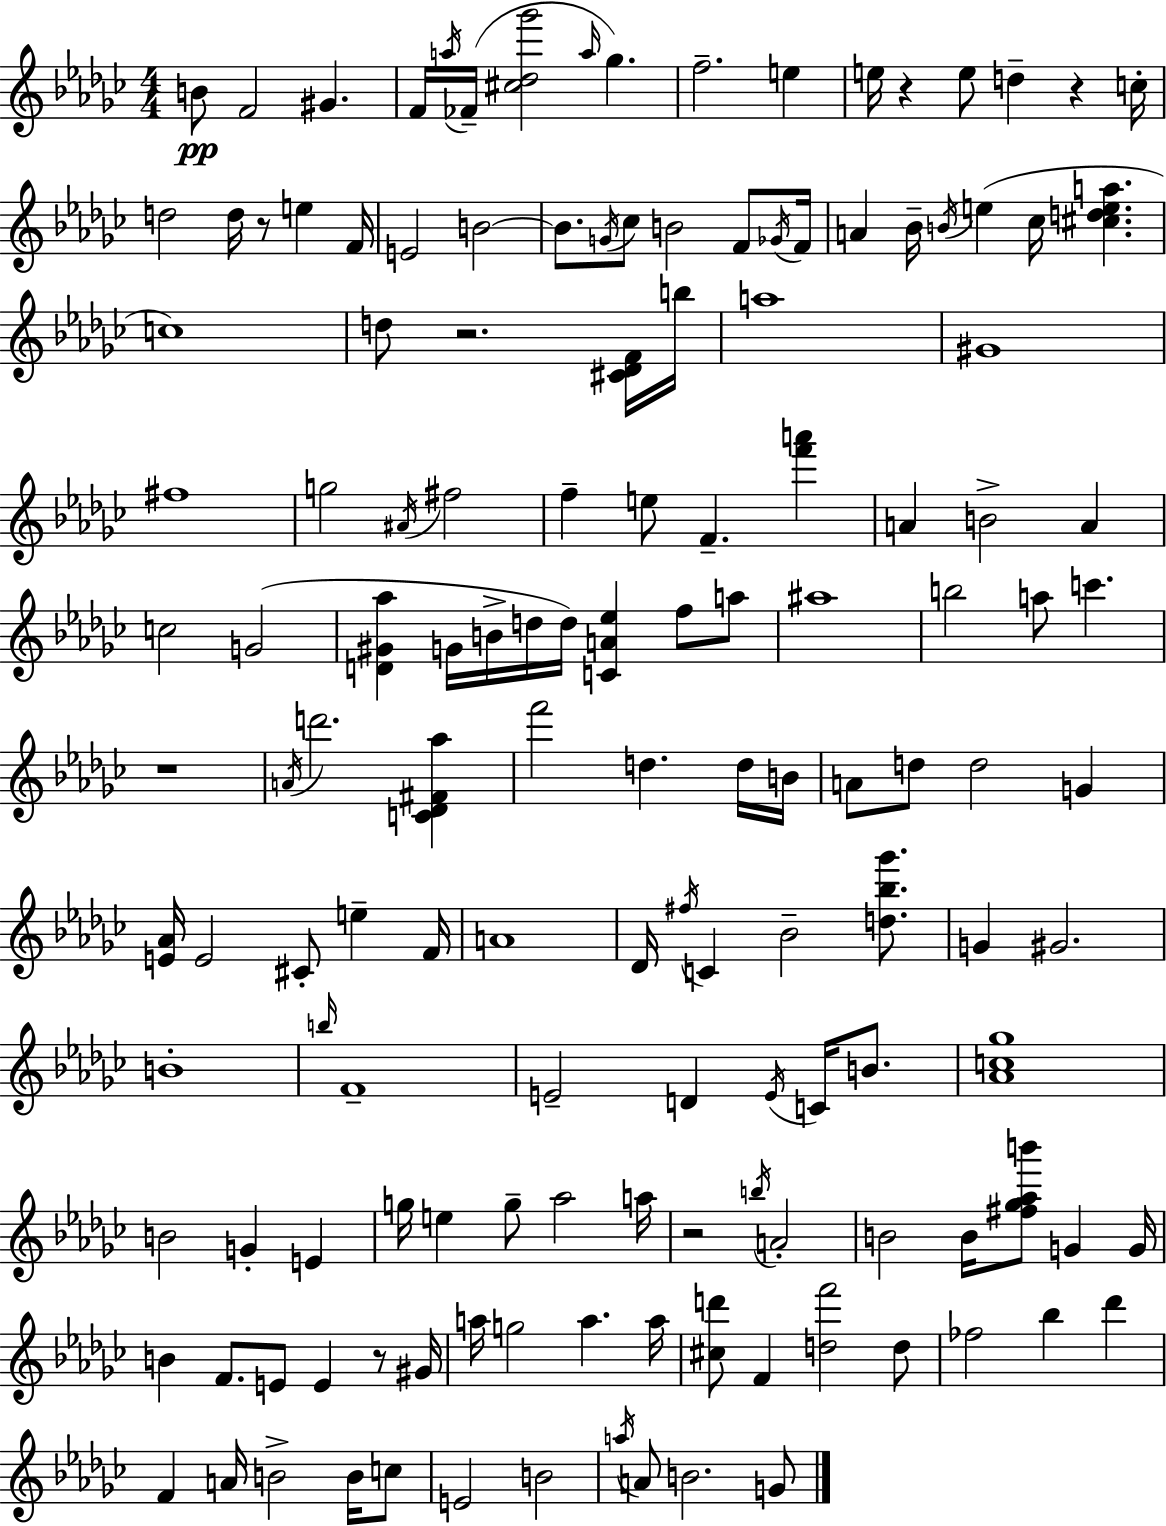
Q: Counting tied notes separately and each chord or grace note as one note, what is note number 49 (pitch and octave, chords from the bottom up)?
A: A4